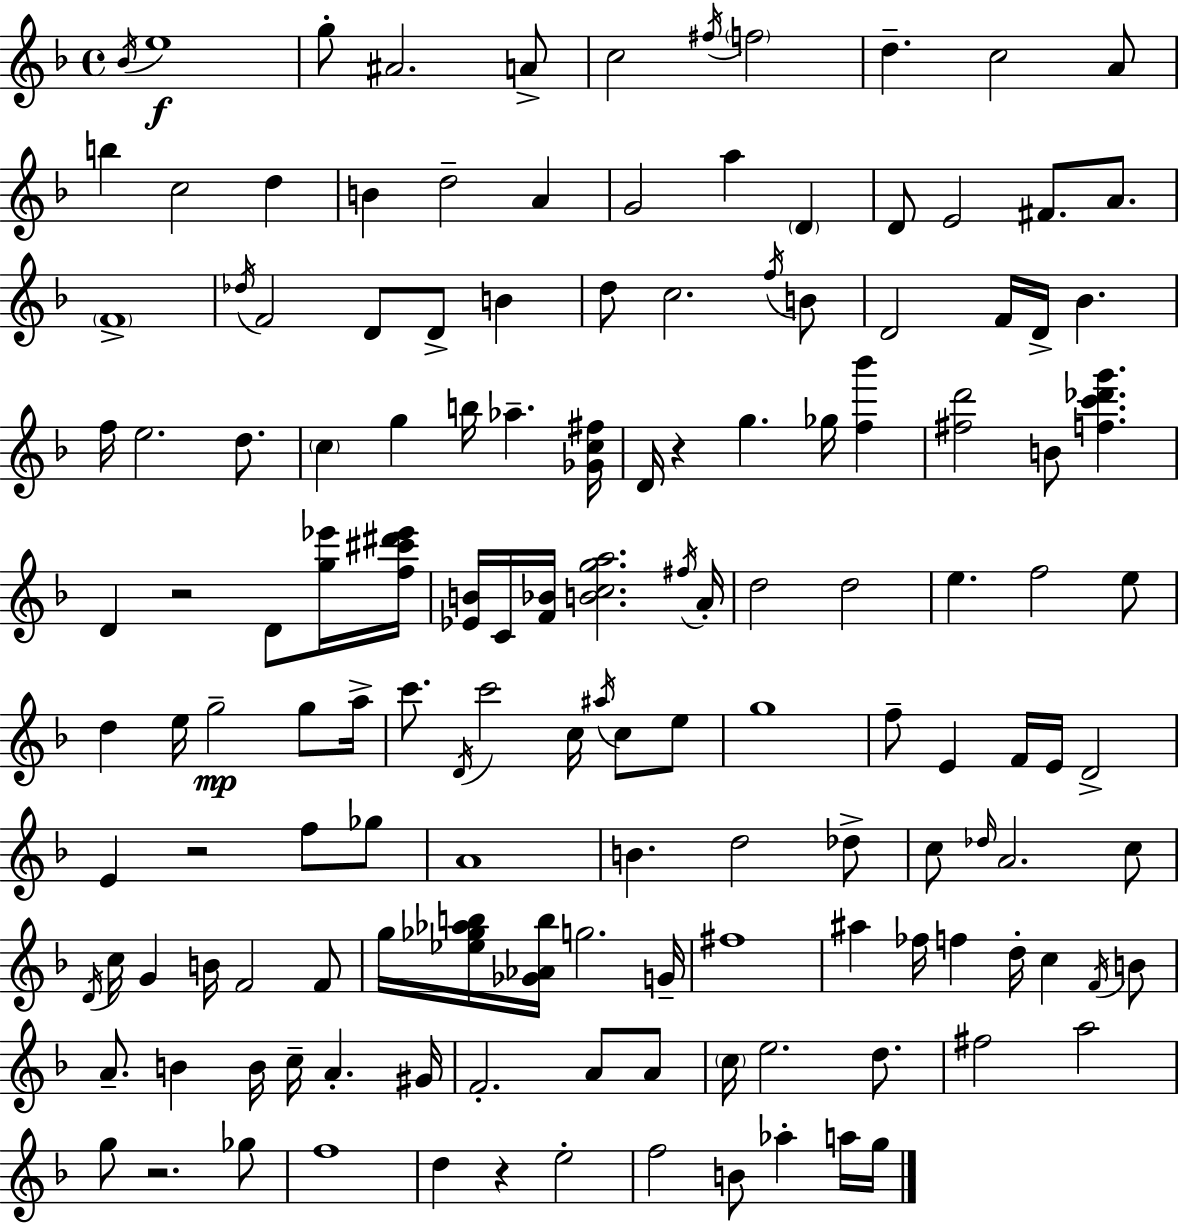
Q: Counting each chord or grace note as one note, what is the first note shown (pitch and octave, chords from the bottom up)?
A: Bb4